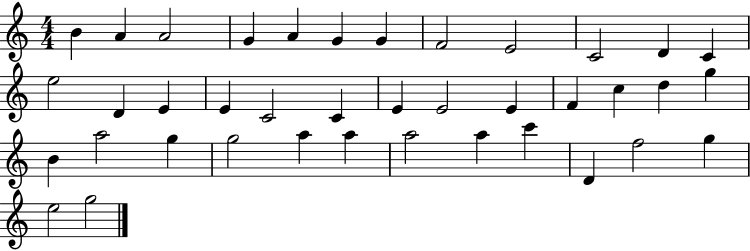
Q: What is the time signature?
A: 4/4